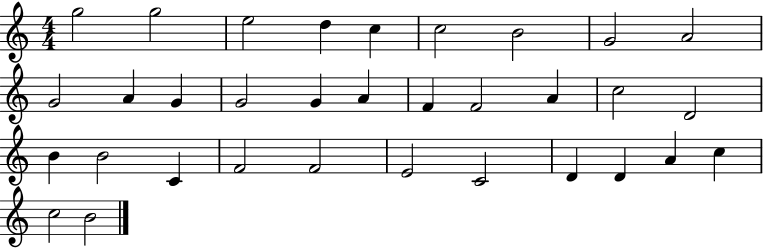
{
  \clef treble
  \numericTimeSignature
  \time 4/4
  \key c \major
  g''2 g''2 | e''2 d''4 c''4 | c''2 b'2 | g'2 a'2 | \break g'2 a'4 g'4 | g'2 g'4 a'4 | f'4 f'2 a'4 | c''2 d'2 | \break b'4 b'2 c'4 | f'2 f'2 | e'2 c'2 | d'4 d'4 a'4 c''4 | \break c''2 b'2 | \bar "|."
}